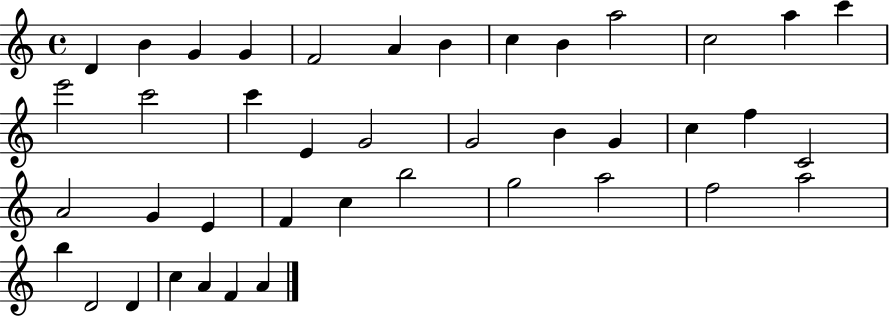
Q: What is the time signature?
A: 4/4